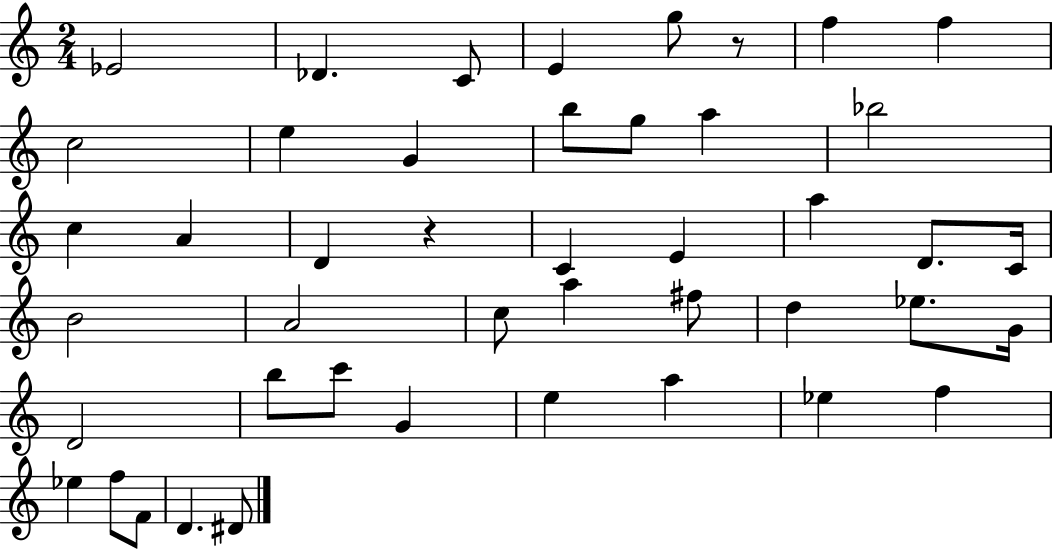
{
  \clef treble
  \numericTimeSignature
  \time 2/4
  \key c \major
  ees'2 | des'4. c'8 | e'4 g''8 r8 | f''4 f''4 | \break c''2 | e''4 g'4 | b''8 g''8 a''4 | bes''2 | \break c''4 a'4 | d'4 r4 | c'4 e'4 | a''4 d'8. c'16 | \break b'2 | a'2 | c''8 a''4 fis''8 | d''4 ees''8. g'16 | \break d'2 | b''8 c'''8 g'4 | e''4 a''4 | ees''4 f''4 | \break ees''4 f''8 f'8 | d'4. dis'8 | \bar "|."
}